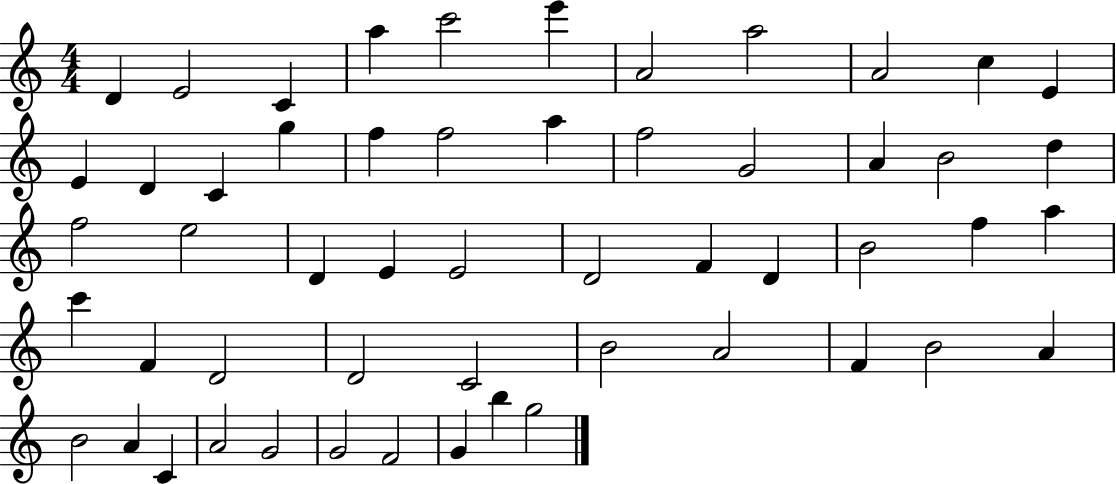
X:1
T:
M:4/4
L:1/8
K:C
D2 E4 C2 | a2 c'4 e'2 | A4 a4 | A4 c2 E2 |
E2 D2 C2 g2 | f2 f4 a2 | f4 G4 | A2 B4 d2 |
f4 e4 | D2 E2 E4 | D4 F2 D2 | B4 f2 a2 |
c'2 F2 D4 | D4 C4 | B4 A4 | F2 B4 A2 |
B4 A2 C2 | A4 G4 | G4 F4 | G2 b2 g4 |]